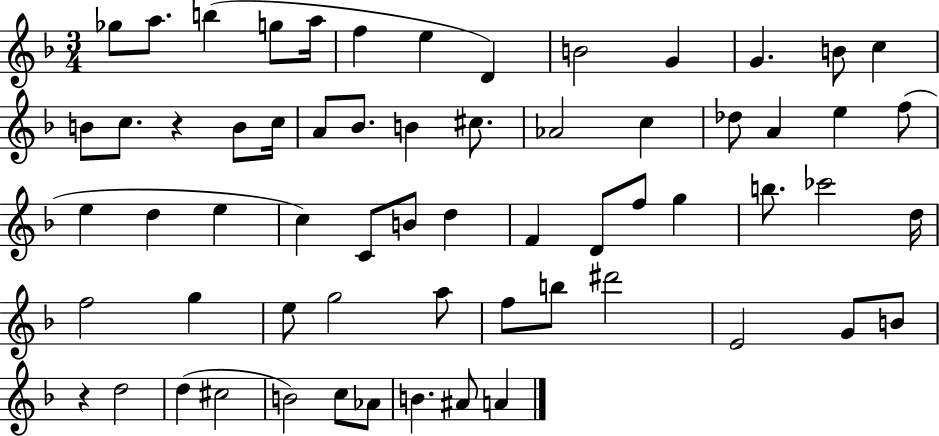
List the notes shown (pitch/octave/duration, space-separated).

Gb5/e A5/e. B5/q G5/e A5/s F5/q E5/q D4/q B4/h G4/q G4/q. B4/e C5/q B4/e C5/e. R/q B4/e C5/s A4/e Bb4/e. B4/q C#5/e. Ab4/h C5/q Db5/e A4/q E5/q F5/e E5/q D5/q E5/q C5/q C4/e B4/e D5/q F4/q D4/e F5/e G5/q B5/e. Cb6/h D5/s F5/h G5/q E5/e G5/h A5/e F5/e B5/e D#6/h E4/h G4/e B4/e R/q D5/h D5/q C#5/h B4/h C5/e Ab4/e B4/q. A#4/e A4/q